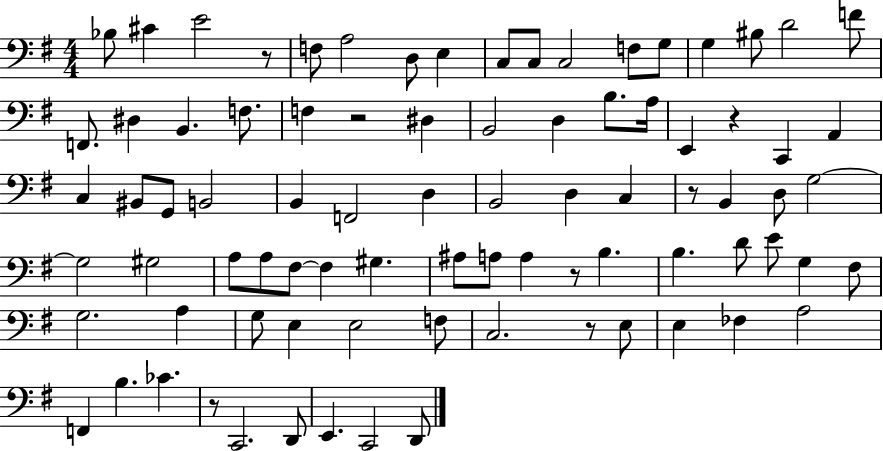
X:1
T:
M:4/4
L:1/8
K:G clef=bass
_B, ^C2 E4 z | =F, A,4 D, E,2 | C, C, C,4 =F, G, | G,2 ^B, D4 =F |
=F,,3/2 ^D,2 B,,3 =F,3/2 | =F,2 z4 ^D,2 | B,,4 D,2 B,3/2 A,/2 | E,,2 z2 C,,2 A,,2 |
C,2 ^B,, G,, =B,,4 | B,,2 =F,,4 D,2 | B,,4 D,2 C,2 | z B,,2 D, G,4- |
G,4 ^G,4 | A, A, F,- F,2 ^G,3 | ^A, =A, =A,2 z B,3 | B,3 D E G,2 F, |
G,6 A,2 | G, E,2 E,4 =F, | C,6 z E, | E,2 _F,2 A,4 |
=F,,2 B,3 _C3 | z C,,6 D,, | E,,3 C,,4 D,, |]